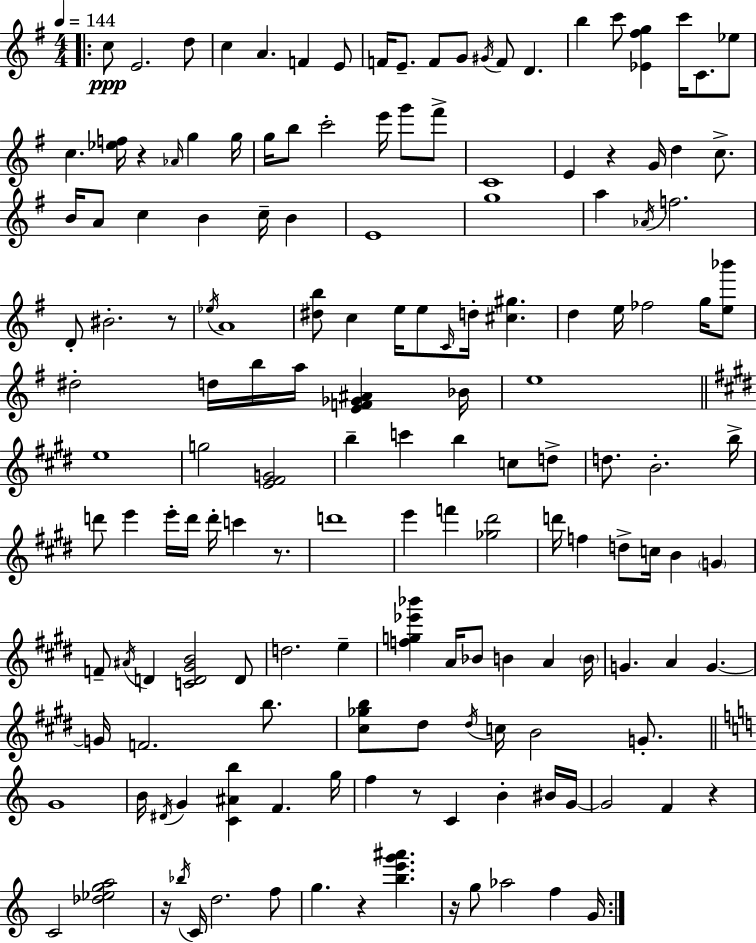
C5/e E4/h. D5/e C5/q A4/q. F4/q E4/e F4/s E4/e. F4/e G4/e {G#4/s} F4/e D4/q. B5/q C6/e [Eb4,F#5,G5]/q C6/s C4/e. Eb5/e C5/q. [Eb5,F5]/s R/q {Ab4/s} G5/q G5/s G5/s B5/e C6/h E6/s G6/e F#6/e C4/w E4/q R/q G4/s D5/q C5/e. B4/s A4/e C5/q B4/q C5/s B4/q E4/w G5/w A5/q {Ab4/s} F5/h. D4/e B#4/h. R/e {Eb5/s} A4/w [D#5,B5]/e C5/q E5/s E5/e {C4/s} D5/s [C#5,G#5]/q. D5/q E5/s Fb5/h G5/s [E5,Bb6]/e D#5/h D5/s B5/s A5/s [E4,F4,Gb4,A#4]/q Bb4/s E5/w E5/w G5/h [E4,F#4,G4]/h B5/q C6/q B5/q C5/e D5/e D5/e. B4/h. B5/s D6/e E6/q E6/s D6/s D6/s C6/q R/e. D6/w E6/q F6/q [Gb5,D#6]/h D6/s F5/q D5/e C5/s B4/q G4/q F4/e {A#4/s} D4/q [C4,D4,G#4,B4]/h D4/e D5/h. E5/q [F5,G5,Eb6,Bb6]/q A4/s Bb4/e B4/q A4/q B4/s G4/q. A4/q G4/q. G4/s F4/h. B5/e. [C#5,Gb5,B5]/e D#5/e {D#5/s} C5/s B4/h G4/e. G4/w B4/s {D#4/s} G4/q [C4,A#4,B5]/q F4/q. G5/s F5/q R/e C4/q B4/q B#4/s G4/s G4/h F4/q R/q C4/h [Db5,Eb5,G5,A5]/h R/s {Bb5/s} C4/s D5/h. F5/e G5/q. R/q [B5,E6,G6,A#6]/q. R/s G5/e Ab5/h F5/q G4/s